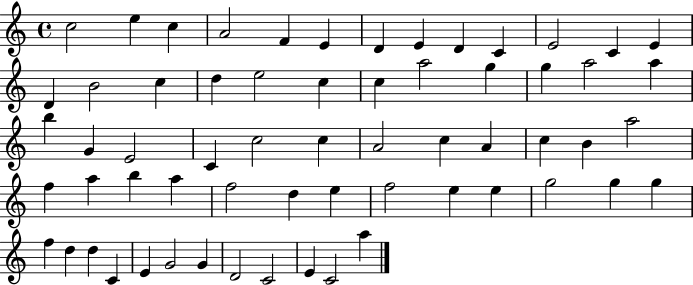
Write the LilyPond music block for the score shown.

{
  \clef treble
  \time 4/4
  \defaultTimeSignature
  \key c \major
  c''2 e''4 c''4 | a'2 f'4 e'4 | d'4 e'4 d'4 c'4 | e'2 c'4 e'4 | \break d'4 b'2 c''4 | d''4 e''2 c''4 | c''4 a''2 g''4 | g''4 a''2 a''4 | \break b''4 g'4 e'2 | c'4 c''2 c''4 | a'2 c''4 a'4 | c''4 b'4 a''2 | \break f''4 a''4 b''4 a''4 | f''2 d''4 e''4 | f''2 e''4 e''4 | g''2 g''4 g''4 | \break f''4 d''4 d''4 c'4 | e'4 g'2 g'4 | d'2 c'2 | e'4 c'2 a''4 | \break \bar "|."
}